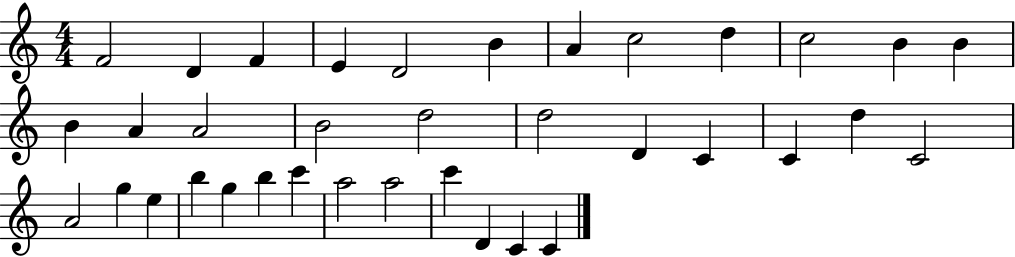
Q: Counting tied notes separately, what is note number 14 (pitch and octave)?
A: A4